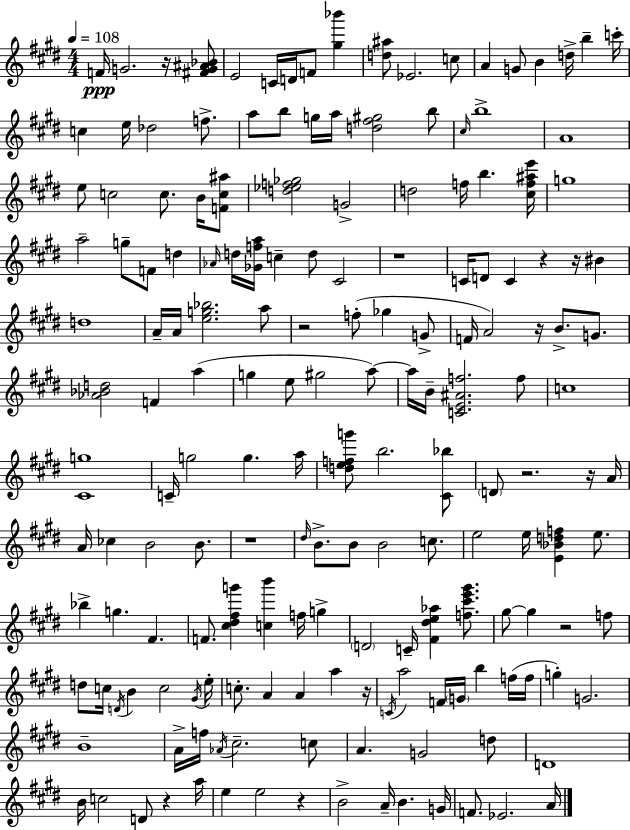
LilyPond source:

{
  \clef treble
  \numericTimeSignature
  \time 4/4
  \key e \major
  \tempo 4 = 108
  f'16\ppp g'2. r16 <fis' g' ais' bes'>8 | e'2 c'16 d'16 f'8 <gis'' bes'''>4 | <d'' ais''>8 ees'2. c''8 | a'4 g'8 b'4 d''16-> b''4-- c'''16-. | \break c''4 e''16 des''2 f''8.-> | a''8 b''8 g''16 a''16 <d'' fis'' gis''>2 b''8 | \grace { cis''16 } b''1-> | a'1 | \break e''8 c''2 c''8. b'16 <f' c'' ais''>8 | <d'' ees'' f'' ges''>2 g'2-> | d''2 f''16 b''4. <cis'' f'' ais'' e'''>16 | g''1 | \break a''2-- g''8-- f'8 d''4 | \grace { aes'16 } d''16 <ges' f'' a''>16 c''4-- d''8 cis'2 | r1 | c'16 d'8 c'4 r4 r16 bis'4 | \break d''1 | a'16-- a'16 <e'' g'' bes''>2. a''8 | r2 f''8-.( ges''4 g'8-> | f'16 a'2) r16 b'8.-> g'8. | \break <aes' bes' d''>2 f'4 a''4( | g''4 e''8 gis''2 a''8~) | a''16 b'16-- <c' e' ais' f''>2. f''8 | c''1 | \break <cis' g''>1 | c'16-- g''2 g''4. a''16 | <d'' e'' f'' g'''>8 b''2. <cis' bes''>8 | \parenthesize d'8 r2. r16 a'16 | \break a'16 ces''4 b'2 b'8. | r1 | \grace { dis''16 } b'8.-> b'8 b'2 c''8. | e''2 e''16 <e' bes' d'' f''>4 e''8. | \break bes''4-> g''4. fis'4. | f'8. <cis'' dis'' fis'' g'''>4 <c'' b'''>4 f''16 g''4-> | \parenthesize d'2 c'16-- <fis' dis'' e'' aes''>4 <f'' cis''' e''' gis'''>8. | gis''8~ gis''4 r2 f''8 | \break d''8 c''16 \acciaccatura { d'16 } b'4 c''2 \acciaccatura { gis'16 } e''16-. | c''8.-. a'4 a'4 a''4 r16 | \acciaccatura { c'16 } a''2 f'16 \parenthesize g'16 b''4 f''16( f''16 | g''4-.) g'2. | \break b'1-- | a'16-> f''16 \acciaccatura { aes'16 } cis''2.-- c''8 | a'4. g'2 d''8 | d'1 | \break b'16 c''2 d'8 r4 a''16 | e''4 e''2 r4 | b'2-> a'16-- b'4. g'16 | f'8. ees'2. a'16 | \break \bar "|."
}